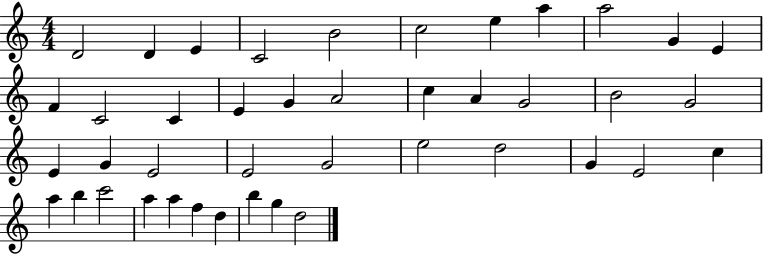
D4/h D4/q E4/q C4/h B4/h C5/h E5/q A5/q A5/h G4/q E4/q F4/q C4/h C4/q E4/q G4/q A4/h C5/q A4/q G4/h B4/h G4/h E4/q G4/q E4/h E4/h G4/h E5/h D5/h G4/q E4/h C5/q A5/q B5/q C6/h A5/q A5/q F5/q D5/q B5/q G5/q D5/h